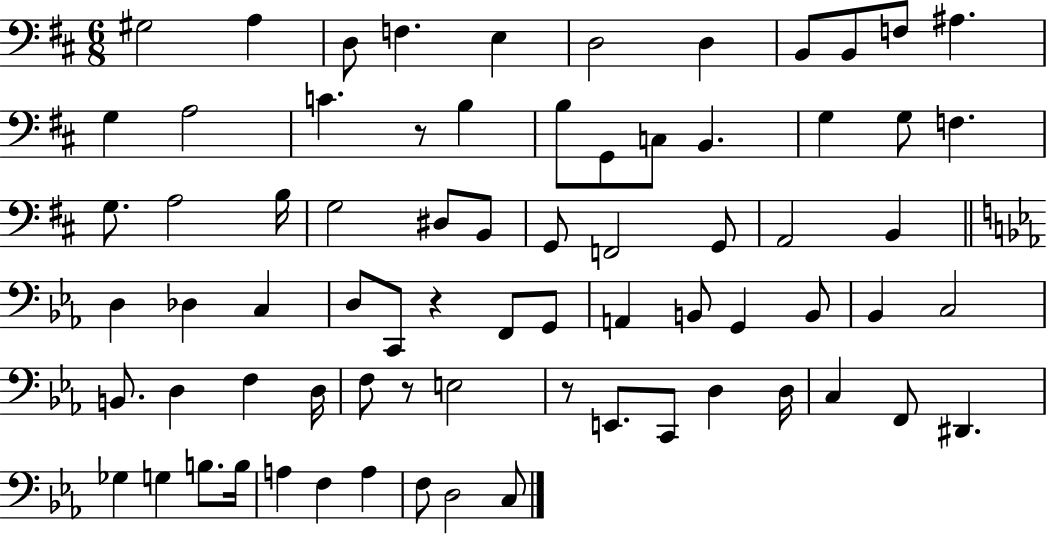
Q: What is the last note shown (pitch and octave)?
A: C3